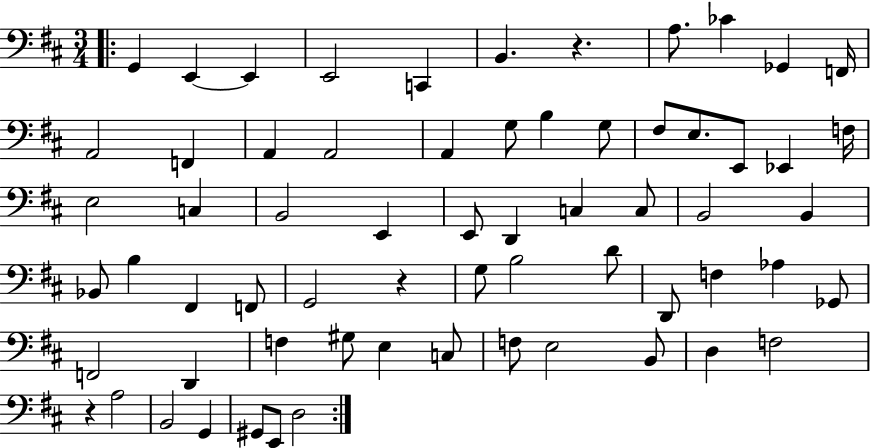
{
  \clef bass
  \numericTimeSignature
  \time 3/4
  \key d \major
  \repeat volta 2 { \bar ".|:" g,4 e,4~ e,4 | e,2 c,4 | b,4. r4. | a8. ces'4 ges,4 f,16 | \break a,2 f,4 | a,4 a,2 | a,4 g8 b4 g8 | fis8 e8. e,8 ees,4 f16 | \break e2 c4 | b,2 e,4 | e,8 d,4 c4 c8 | b,2 b,4 | \break bes,8 b4 fis,4 f,8 | g,2 r4 | g8 b2 d'8 | d,8 f4 aes4 ges,8 | \break f,2 d,4 | f4 gis8 e4 c8 | f8 e2 b,8 | d4 f2 | \break r4 a2 | b,2 g,4 | gis,8 e,8 d2 | }
}